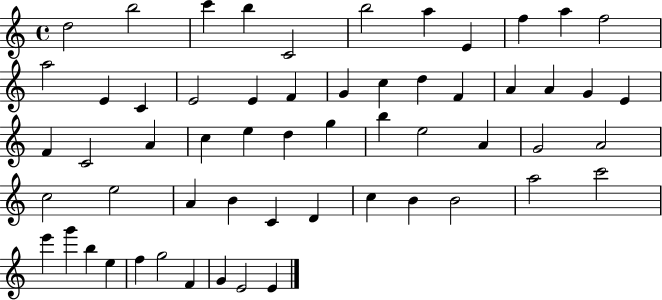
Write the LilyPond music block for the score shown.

{
  \clef treble
  \time 4/4
  \defaultTimeSignature
  \key c \major
  d''2 b''2 | c'''4 b''4 c'2 | b''2 a''4 e'4 | f''4 a''4 f''2 | \break a''2 e'4 c'4 | e'2 e'4 f'4 | g'4 c''4 d''4 f'4 | a'4 a'4 g'4 e'4 | \break f'4 c'2 a'4 | c''4 e''4 d''4 g''4 | b''4 e''2 a'4 | g'2 a'2 | \break c''2 e''2 | a'4 b'4 c'4 d'4 | c''4 b'4 b'2 | a''2 c'''2 | \break e'''4 g'''4 b''4 e''4 | f''4 g''2 f'4 | g'4 e'2 e'4 | \bar "|."
}